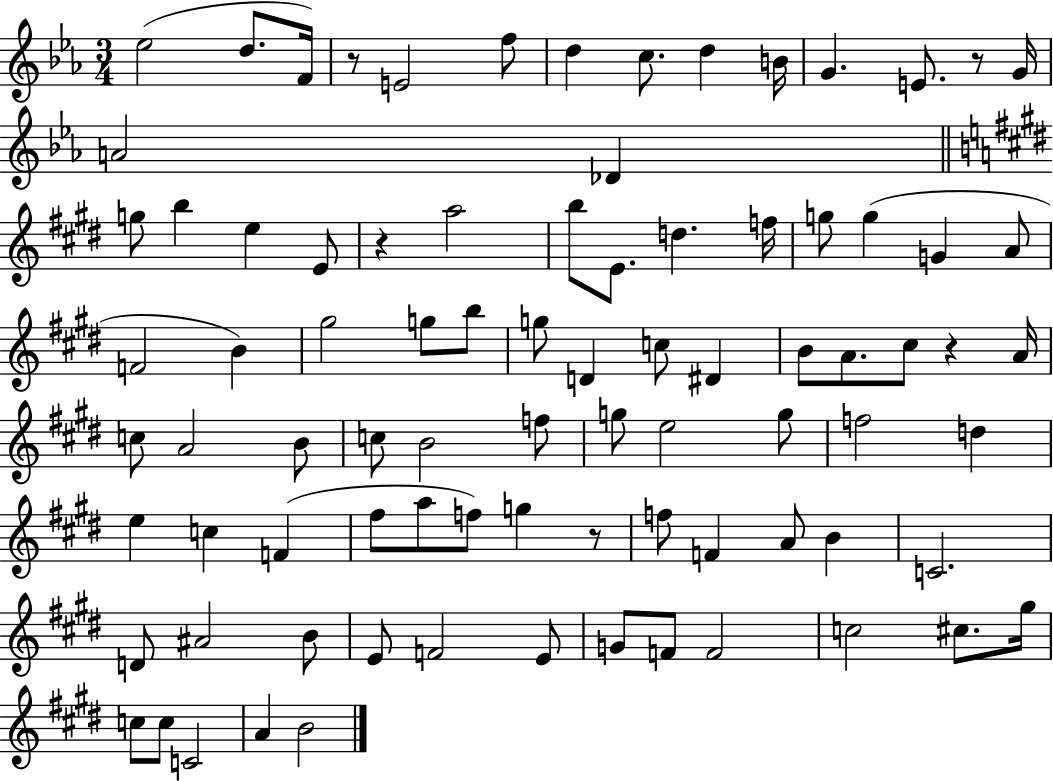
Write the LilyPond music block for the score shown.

{
  \clef treble
  \numericTimeSignature
  \time 3/4
  \key ees \major
  ees''2( d''8. f'16) | r8 e'2 f''8 | d''4 c''8. d''4 b'16 | g'4. e'8. r8 g'16 | \break a'2 des'4 | \bar "||" \break \key e \major g''8 b''4 e''4 e'8 | r4 a''2 | b''8 e'8. d''4. f''16 | g''8 g''4( g'4 a'8 | \break f'2 b'4) | gis''2 g''8 b''8 | g''8 d'4 c''8 dis'4 | b'8 a'8. cis''8 r4 a'16 | \break c''8 a'2 b'8 | c''8 b'2 f''8 | g''8 e''2 g''8 | f''2 d''4 | \break e''4 c''4 f'4( | fis''8 a''8 f''8) g''4 r8 | f''8 f'4 a'8 b'4 | c'2. | \break d'8 ais'2 b'8 | e'8 f'2 e'8 | g'8 f'8 f'2 | c''2 cis''8. gis''16 | \break c''8 c''8 c'2 | a'4 b'2 | \bar "|."
}